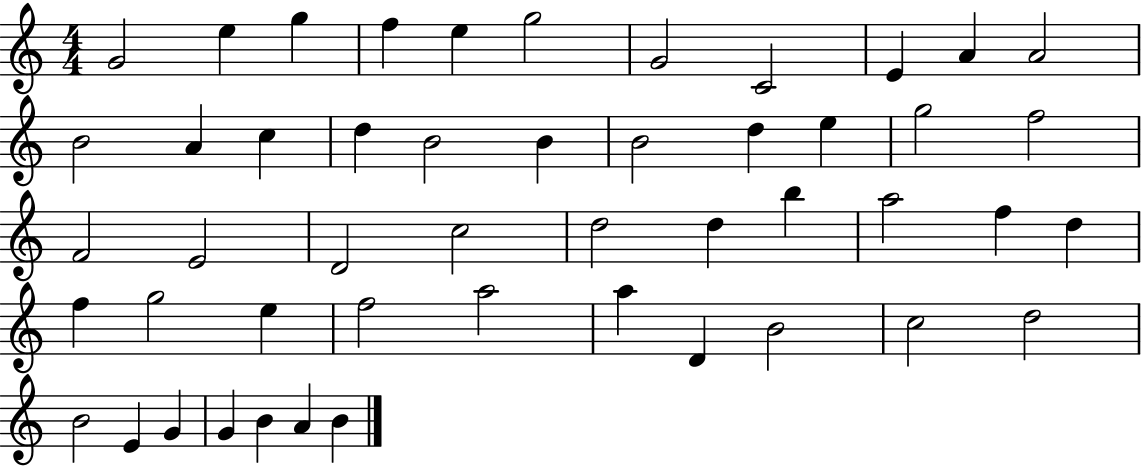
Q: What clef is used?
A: treble